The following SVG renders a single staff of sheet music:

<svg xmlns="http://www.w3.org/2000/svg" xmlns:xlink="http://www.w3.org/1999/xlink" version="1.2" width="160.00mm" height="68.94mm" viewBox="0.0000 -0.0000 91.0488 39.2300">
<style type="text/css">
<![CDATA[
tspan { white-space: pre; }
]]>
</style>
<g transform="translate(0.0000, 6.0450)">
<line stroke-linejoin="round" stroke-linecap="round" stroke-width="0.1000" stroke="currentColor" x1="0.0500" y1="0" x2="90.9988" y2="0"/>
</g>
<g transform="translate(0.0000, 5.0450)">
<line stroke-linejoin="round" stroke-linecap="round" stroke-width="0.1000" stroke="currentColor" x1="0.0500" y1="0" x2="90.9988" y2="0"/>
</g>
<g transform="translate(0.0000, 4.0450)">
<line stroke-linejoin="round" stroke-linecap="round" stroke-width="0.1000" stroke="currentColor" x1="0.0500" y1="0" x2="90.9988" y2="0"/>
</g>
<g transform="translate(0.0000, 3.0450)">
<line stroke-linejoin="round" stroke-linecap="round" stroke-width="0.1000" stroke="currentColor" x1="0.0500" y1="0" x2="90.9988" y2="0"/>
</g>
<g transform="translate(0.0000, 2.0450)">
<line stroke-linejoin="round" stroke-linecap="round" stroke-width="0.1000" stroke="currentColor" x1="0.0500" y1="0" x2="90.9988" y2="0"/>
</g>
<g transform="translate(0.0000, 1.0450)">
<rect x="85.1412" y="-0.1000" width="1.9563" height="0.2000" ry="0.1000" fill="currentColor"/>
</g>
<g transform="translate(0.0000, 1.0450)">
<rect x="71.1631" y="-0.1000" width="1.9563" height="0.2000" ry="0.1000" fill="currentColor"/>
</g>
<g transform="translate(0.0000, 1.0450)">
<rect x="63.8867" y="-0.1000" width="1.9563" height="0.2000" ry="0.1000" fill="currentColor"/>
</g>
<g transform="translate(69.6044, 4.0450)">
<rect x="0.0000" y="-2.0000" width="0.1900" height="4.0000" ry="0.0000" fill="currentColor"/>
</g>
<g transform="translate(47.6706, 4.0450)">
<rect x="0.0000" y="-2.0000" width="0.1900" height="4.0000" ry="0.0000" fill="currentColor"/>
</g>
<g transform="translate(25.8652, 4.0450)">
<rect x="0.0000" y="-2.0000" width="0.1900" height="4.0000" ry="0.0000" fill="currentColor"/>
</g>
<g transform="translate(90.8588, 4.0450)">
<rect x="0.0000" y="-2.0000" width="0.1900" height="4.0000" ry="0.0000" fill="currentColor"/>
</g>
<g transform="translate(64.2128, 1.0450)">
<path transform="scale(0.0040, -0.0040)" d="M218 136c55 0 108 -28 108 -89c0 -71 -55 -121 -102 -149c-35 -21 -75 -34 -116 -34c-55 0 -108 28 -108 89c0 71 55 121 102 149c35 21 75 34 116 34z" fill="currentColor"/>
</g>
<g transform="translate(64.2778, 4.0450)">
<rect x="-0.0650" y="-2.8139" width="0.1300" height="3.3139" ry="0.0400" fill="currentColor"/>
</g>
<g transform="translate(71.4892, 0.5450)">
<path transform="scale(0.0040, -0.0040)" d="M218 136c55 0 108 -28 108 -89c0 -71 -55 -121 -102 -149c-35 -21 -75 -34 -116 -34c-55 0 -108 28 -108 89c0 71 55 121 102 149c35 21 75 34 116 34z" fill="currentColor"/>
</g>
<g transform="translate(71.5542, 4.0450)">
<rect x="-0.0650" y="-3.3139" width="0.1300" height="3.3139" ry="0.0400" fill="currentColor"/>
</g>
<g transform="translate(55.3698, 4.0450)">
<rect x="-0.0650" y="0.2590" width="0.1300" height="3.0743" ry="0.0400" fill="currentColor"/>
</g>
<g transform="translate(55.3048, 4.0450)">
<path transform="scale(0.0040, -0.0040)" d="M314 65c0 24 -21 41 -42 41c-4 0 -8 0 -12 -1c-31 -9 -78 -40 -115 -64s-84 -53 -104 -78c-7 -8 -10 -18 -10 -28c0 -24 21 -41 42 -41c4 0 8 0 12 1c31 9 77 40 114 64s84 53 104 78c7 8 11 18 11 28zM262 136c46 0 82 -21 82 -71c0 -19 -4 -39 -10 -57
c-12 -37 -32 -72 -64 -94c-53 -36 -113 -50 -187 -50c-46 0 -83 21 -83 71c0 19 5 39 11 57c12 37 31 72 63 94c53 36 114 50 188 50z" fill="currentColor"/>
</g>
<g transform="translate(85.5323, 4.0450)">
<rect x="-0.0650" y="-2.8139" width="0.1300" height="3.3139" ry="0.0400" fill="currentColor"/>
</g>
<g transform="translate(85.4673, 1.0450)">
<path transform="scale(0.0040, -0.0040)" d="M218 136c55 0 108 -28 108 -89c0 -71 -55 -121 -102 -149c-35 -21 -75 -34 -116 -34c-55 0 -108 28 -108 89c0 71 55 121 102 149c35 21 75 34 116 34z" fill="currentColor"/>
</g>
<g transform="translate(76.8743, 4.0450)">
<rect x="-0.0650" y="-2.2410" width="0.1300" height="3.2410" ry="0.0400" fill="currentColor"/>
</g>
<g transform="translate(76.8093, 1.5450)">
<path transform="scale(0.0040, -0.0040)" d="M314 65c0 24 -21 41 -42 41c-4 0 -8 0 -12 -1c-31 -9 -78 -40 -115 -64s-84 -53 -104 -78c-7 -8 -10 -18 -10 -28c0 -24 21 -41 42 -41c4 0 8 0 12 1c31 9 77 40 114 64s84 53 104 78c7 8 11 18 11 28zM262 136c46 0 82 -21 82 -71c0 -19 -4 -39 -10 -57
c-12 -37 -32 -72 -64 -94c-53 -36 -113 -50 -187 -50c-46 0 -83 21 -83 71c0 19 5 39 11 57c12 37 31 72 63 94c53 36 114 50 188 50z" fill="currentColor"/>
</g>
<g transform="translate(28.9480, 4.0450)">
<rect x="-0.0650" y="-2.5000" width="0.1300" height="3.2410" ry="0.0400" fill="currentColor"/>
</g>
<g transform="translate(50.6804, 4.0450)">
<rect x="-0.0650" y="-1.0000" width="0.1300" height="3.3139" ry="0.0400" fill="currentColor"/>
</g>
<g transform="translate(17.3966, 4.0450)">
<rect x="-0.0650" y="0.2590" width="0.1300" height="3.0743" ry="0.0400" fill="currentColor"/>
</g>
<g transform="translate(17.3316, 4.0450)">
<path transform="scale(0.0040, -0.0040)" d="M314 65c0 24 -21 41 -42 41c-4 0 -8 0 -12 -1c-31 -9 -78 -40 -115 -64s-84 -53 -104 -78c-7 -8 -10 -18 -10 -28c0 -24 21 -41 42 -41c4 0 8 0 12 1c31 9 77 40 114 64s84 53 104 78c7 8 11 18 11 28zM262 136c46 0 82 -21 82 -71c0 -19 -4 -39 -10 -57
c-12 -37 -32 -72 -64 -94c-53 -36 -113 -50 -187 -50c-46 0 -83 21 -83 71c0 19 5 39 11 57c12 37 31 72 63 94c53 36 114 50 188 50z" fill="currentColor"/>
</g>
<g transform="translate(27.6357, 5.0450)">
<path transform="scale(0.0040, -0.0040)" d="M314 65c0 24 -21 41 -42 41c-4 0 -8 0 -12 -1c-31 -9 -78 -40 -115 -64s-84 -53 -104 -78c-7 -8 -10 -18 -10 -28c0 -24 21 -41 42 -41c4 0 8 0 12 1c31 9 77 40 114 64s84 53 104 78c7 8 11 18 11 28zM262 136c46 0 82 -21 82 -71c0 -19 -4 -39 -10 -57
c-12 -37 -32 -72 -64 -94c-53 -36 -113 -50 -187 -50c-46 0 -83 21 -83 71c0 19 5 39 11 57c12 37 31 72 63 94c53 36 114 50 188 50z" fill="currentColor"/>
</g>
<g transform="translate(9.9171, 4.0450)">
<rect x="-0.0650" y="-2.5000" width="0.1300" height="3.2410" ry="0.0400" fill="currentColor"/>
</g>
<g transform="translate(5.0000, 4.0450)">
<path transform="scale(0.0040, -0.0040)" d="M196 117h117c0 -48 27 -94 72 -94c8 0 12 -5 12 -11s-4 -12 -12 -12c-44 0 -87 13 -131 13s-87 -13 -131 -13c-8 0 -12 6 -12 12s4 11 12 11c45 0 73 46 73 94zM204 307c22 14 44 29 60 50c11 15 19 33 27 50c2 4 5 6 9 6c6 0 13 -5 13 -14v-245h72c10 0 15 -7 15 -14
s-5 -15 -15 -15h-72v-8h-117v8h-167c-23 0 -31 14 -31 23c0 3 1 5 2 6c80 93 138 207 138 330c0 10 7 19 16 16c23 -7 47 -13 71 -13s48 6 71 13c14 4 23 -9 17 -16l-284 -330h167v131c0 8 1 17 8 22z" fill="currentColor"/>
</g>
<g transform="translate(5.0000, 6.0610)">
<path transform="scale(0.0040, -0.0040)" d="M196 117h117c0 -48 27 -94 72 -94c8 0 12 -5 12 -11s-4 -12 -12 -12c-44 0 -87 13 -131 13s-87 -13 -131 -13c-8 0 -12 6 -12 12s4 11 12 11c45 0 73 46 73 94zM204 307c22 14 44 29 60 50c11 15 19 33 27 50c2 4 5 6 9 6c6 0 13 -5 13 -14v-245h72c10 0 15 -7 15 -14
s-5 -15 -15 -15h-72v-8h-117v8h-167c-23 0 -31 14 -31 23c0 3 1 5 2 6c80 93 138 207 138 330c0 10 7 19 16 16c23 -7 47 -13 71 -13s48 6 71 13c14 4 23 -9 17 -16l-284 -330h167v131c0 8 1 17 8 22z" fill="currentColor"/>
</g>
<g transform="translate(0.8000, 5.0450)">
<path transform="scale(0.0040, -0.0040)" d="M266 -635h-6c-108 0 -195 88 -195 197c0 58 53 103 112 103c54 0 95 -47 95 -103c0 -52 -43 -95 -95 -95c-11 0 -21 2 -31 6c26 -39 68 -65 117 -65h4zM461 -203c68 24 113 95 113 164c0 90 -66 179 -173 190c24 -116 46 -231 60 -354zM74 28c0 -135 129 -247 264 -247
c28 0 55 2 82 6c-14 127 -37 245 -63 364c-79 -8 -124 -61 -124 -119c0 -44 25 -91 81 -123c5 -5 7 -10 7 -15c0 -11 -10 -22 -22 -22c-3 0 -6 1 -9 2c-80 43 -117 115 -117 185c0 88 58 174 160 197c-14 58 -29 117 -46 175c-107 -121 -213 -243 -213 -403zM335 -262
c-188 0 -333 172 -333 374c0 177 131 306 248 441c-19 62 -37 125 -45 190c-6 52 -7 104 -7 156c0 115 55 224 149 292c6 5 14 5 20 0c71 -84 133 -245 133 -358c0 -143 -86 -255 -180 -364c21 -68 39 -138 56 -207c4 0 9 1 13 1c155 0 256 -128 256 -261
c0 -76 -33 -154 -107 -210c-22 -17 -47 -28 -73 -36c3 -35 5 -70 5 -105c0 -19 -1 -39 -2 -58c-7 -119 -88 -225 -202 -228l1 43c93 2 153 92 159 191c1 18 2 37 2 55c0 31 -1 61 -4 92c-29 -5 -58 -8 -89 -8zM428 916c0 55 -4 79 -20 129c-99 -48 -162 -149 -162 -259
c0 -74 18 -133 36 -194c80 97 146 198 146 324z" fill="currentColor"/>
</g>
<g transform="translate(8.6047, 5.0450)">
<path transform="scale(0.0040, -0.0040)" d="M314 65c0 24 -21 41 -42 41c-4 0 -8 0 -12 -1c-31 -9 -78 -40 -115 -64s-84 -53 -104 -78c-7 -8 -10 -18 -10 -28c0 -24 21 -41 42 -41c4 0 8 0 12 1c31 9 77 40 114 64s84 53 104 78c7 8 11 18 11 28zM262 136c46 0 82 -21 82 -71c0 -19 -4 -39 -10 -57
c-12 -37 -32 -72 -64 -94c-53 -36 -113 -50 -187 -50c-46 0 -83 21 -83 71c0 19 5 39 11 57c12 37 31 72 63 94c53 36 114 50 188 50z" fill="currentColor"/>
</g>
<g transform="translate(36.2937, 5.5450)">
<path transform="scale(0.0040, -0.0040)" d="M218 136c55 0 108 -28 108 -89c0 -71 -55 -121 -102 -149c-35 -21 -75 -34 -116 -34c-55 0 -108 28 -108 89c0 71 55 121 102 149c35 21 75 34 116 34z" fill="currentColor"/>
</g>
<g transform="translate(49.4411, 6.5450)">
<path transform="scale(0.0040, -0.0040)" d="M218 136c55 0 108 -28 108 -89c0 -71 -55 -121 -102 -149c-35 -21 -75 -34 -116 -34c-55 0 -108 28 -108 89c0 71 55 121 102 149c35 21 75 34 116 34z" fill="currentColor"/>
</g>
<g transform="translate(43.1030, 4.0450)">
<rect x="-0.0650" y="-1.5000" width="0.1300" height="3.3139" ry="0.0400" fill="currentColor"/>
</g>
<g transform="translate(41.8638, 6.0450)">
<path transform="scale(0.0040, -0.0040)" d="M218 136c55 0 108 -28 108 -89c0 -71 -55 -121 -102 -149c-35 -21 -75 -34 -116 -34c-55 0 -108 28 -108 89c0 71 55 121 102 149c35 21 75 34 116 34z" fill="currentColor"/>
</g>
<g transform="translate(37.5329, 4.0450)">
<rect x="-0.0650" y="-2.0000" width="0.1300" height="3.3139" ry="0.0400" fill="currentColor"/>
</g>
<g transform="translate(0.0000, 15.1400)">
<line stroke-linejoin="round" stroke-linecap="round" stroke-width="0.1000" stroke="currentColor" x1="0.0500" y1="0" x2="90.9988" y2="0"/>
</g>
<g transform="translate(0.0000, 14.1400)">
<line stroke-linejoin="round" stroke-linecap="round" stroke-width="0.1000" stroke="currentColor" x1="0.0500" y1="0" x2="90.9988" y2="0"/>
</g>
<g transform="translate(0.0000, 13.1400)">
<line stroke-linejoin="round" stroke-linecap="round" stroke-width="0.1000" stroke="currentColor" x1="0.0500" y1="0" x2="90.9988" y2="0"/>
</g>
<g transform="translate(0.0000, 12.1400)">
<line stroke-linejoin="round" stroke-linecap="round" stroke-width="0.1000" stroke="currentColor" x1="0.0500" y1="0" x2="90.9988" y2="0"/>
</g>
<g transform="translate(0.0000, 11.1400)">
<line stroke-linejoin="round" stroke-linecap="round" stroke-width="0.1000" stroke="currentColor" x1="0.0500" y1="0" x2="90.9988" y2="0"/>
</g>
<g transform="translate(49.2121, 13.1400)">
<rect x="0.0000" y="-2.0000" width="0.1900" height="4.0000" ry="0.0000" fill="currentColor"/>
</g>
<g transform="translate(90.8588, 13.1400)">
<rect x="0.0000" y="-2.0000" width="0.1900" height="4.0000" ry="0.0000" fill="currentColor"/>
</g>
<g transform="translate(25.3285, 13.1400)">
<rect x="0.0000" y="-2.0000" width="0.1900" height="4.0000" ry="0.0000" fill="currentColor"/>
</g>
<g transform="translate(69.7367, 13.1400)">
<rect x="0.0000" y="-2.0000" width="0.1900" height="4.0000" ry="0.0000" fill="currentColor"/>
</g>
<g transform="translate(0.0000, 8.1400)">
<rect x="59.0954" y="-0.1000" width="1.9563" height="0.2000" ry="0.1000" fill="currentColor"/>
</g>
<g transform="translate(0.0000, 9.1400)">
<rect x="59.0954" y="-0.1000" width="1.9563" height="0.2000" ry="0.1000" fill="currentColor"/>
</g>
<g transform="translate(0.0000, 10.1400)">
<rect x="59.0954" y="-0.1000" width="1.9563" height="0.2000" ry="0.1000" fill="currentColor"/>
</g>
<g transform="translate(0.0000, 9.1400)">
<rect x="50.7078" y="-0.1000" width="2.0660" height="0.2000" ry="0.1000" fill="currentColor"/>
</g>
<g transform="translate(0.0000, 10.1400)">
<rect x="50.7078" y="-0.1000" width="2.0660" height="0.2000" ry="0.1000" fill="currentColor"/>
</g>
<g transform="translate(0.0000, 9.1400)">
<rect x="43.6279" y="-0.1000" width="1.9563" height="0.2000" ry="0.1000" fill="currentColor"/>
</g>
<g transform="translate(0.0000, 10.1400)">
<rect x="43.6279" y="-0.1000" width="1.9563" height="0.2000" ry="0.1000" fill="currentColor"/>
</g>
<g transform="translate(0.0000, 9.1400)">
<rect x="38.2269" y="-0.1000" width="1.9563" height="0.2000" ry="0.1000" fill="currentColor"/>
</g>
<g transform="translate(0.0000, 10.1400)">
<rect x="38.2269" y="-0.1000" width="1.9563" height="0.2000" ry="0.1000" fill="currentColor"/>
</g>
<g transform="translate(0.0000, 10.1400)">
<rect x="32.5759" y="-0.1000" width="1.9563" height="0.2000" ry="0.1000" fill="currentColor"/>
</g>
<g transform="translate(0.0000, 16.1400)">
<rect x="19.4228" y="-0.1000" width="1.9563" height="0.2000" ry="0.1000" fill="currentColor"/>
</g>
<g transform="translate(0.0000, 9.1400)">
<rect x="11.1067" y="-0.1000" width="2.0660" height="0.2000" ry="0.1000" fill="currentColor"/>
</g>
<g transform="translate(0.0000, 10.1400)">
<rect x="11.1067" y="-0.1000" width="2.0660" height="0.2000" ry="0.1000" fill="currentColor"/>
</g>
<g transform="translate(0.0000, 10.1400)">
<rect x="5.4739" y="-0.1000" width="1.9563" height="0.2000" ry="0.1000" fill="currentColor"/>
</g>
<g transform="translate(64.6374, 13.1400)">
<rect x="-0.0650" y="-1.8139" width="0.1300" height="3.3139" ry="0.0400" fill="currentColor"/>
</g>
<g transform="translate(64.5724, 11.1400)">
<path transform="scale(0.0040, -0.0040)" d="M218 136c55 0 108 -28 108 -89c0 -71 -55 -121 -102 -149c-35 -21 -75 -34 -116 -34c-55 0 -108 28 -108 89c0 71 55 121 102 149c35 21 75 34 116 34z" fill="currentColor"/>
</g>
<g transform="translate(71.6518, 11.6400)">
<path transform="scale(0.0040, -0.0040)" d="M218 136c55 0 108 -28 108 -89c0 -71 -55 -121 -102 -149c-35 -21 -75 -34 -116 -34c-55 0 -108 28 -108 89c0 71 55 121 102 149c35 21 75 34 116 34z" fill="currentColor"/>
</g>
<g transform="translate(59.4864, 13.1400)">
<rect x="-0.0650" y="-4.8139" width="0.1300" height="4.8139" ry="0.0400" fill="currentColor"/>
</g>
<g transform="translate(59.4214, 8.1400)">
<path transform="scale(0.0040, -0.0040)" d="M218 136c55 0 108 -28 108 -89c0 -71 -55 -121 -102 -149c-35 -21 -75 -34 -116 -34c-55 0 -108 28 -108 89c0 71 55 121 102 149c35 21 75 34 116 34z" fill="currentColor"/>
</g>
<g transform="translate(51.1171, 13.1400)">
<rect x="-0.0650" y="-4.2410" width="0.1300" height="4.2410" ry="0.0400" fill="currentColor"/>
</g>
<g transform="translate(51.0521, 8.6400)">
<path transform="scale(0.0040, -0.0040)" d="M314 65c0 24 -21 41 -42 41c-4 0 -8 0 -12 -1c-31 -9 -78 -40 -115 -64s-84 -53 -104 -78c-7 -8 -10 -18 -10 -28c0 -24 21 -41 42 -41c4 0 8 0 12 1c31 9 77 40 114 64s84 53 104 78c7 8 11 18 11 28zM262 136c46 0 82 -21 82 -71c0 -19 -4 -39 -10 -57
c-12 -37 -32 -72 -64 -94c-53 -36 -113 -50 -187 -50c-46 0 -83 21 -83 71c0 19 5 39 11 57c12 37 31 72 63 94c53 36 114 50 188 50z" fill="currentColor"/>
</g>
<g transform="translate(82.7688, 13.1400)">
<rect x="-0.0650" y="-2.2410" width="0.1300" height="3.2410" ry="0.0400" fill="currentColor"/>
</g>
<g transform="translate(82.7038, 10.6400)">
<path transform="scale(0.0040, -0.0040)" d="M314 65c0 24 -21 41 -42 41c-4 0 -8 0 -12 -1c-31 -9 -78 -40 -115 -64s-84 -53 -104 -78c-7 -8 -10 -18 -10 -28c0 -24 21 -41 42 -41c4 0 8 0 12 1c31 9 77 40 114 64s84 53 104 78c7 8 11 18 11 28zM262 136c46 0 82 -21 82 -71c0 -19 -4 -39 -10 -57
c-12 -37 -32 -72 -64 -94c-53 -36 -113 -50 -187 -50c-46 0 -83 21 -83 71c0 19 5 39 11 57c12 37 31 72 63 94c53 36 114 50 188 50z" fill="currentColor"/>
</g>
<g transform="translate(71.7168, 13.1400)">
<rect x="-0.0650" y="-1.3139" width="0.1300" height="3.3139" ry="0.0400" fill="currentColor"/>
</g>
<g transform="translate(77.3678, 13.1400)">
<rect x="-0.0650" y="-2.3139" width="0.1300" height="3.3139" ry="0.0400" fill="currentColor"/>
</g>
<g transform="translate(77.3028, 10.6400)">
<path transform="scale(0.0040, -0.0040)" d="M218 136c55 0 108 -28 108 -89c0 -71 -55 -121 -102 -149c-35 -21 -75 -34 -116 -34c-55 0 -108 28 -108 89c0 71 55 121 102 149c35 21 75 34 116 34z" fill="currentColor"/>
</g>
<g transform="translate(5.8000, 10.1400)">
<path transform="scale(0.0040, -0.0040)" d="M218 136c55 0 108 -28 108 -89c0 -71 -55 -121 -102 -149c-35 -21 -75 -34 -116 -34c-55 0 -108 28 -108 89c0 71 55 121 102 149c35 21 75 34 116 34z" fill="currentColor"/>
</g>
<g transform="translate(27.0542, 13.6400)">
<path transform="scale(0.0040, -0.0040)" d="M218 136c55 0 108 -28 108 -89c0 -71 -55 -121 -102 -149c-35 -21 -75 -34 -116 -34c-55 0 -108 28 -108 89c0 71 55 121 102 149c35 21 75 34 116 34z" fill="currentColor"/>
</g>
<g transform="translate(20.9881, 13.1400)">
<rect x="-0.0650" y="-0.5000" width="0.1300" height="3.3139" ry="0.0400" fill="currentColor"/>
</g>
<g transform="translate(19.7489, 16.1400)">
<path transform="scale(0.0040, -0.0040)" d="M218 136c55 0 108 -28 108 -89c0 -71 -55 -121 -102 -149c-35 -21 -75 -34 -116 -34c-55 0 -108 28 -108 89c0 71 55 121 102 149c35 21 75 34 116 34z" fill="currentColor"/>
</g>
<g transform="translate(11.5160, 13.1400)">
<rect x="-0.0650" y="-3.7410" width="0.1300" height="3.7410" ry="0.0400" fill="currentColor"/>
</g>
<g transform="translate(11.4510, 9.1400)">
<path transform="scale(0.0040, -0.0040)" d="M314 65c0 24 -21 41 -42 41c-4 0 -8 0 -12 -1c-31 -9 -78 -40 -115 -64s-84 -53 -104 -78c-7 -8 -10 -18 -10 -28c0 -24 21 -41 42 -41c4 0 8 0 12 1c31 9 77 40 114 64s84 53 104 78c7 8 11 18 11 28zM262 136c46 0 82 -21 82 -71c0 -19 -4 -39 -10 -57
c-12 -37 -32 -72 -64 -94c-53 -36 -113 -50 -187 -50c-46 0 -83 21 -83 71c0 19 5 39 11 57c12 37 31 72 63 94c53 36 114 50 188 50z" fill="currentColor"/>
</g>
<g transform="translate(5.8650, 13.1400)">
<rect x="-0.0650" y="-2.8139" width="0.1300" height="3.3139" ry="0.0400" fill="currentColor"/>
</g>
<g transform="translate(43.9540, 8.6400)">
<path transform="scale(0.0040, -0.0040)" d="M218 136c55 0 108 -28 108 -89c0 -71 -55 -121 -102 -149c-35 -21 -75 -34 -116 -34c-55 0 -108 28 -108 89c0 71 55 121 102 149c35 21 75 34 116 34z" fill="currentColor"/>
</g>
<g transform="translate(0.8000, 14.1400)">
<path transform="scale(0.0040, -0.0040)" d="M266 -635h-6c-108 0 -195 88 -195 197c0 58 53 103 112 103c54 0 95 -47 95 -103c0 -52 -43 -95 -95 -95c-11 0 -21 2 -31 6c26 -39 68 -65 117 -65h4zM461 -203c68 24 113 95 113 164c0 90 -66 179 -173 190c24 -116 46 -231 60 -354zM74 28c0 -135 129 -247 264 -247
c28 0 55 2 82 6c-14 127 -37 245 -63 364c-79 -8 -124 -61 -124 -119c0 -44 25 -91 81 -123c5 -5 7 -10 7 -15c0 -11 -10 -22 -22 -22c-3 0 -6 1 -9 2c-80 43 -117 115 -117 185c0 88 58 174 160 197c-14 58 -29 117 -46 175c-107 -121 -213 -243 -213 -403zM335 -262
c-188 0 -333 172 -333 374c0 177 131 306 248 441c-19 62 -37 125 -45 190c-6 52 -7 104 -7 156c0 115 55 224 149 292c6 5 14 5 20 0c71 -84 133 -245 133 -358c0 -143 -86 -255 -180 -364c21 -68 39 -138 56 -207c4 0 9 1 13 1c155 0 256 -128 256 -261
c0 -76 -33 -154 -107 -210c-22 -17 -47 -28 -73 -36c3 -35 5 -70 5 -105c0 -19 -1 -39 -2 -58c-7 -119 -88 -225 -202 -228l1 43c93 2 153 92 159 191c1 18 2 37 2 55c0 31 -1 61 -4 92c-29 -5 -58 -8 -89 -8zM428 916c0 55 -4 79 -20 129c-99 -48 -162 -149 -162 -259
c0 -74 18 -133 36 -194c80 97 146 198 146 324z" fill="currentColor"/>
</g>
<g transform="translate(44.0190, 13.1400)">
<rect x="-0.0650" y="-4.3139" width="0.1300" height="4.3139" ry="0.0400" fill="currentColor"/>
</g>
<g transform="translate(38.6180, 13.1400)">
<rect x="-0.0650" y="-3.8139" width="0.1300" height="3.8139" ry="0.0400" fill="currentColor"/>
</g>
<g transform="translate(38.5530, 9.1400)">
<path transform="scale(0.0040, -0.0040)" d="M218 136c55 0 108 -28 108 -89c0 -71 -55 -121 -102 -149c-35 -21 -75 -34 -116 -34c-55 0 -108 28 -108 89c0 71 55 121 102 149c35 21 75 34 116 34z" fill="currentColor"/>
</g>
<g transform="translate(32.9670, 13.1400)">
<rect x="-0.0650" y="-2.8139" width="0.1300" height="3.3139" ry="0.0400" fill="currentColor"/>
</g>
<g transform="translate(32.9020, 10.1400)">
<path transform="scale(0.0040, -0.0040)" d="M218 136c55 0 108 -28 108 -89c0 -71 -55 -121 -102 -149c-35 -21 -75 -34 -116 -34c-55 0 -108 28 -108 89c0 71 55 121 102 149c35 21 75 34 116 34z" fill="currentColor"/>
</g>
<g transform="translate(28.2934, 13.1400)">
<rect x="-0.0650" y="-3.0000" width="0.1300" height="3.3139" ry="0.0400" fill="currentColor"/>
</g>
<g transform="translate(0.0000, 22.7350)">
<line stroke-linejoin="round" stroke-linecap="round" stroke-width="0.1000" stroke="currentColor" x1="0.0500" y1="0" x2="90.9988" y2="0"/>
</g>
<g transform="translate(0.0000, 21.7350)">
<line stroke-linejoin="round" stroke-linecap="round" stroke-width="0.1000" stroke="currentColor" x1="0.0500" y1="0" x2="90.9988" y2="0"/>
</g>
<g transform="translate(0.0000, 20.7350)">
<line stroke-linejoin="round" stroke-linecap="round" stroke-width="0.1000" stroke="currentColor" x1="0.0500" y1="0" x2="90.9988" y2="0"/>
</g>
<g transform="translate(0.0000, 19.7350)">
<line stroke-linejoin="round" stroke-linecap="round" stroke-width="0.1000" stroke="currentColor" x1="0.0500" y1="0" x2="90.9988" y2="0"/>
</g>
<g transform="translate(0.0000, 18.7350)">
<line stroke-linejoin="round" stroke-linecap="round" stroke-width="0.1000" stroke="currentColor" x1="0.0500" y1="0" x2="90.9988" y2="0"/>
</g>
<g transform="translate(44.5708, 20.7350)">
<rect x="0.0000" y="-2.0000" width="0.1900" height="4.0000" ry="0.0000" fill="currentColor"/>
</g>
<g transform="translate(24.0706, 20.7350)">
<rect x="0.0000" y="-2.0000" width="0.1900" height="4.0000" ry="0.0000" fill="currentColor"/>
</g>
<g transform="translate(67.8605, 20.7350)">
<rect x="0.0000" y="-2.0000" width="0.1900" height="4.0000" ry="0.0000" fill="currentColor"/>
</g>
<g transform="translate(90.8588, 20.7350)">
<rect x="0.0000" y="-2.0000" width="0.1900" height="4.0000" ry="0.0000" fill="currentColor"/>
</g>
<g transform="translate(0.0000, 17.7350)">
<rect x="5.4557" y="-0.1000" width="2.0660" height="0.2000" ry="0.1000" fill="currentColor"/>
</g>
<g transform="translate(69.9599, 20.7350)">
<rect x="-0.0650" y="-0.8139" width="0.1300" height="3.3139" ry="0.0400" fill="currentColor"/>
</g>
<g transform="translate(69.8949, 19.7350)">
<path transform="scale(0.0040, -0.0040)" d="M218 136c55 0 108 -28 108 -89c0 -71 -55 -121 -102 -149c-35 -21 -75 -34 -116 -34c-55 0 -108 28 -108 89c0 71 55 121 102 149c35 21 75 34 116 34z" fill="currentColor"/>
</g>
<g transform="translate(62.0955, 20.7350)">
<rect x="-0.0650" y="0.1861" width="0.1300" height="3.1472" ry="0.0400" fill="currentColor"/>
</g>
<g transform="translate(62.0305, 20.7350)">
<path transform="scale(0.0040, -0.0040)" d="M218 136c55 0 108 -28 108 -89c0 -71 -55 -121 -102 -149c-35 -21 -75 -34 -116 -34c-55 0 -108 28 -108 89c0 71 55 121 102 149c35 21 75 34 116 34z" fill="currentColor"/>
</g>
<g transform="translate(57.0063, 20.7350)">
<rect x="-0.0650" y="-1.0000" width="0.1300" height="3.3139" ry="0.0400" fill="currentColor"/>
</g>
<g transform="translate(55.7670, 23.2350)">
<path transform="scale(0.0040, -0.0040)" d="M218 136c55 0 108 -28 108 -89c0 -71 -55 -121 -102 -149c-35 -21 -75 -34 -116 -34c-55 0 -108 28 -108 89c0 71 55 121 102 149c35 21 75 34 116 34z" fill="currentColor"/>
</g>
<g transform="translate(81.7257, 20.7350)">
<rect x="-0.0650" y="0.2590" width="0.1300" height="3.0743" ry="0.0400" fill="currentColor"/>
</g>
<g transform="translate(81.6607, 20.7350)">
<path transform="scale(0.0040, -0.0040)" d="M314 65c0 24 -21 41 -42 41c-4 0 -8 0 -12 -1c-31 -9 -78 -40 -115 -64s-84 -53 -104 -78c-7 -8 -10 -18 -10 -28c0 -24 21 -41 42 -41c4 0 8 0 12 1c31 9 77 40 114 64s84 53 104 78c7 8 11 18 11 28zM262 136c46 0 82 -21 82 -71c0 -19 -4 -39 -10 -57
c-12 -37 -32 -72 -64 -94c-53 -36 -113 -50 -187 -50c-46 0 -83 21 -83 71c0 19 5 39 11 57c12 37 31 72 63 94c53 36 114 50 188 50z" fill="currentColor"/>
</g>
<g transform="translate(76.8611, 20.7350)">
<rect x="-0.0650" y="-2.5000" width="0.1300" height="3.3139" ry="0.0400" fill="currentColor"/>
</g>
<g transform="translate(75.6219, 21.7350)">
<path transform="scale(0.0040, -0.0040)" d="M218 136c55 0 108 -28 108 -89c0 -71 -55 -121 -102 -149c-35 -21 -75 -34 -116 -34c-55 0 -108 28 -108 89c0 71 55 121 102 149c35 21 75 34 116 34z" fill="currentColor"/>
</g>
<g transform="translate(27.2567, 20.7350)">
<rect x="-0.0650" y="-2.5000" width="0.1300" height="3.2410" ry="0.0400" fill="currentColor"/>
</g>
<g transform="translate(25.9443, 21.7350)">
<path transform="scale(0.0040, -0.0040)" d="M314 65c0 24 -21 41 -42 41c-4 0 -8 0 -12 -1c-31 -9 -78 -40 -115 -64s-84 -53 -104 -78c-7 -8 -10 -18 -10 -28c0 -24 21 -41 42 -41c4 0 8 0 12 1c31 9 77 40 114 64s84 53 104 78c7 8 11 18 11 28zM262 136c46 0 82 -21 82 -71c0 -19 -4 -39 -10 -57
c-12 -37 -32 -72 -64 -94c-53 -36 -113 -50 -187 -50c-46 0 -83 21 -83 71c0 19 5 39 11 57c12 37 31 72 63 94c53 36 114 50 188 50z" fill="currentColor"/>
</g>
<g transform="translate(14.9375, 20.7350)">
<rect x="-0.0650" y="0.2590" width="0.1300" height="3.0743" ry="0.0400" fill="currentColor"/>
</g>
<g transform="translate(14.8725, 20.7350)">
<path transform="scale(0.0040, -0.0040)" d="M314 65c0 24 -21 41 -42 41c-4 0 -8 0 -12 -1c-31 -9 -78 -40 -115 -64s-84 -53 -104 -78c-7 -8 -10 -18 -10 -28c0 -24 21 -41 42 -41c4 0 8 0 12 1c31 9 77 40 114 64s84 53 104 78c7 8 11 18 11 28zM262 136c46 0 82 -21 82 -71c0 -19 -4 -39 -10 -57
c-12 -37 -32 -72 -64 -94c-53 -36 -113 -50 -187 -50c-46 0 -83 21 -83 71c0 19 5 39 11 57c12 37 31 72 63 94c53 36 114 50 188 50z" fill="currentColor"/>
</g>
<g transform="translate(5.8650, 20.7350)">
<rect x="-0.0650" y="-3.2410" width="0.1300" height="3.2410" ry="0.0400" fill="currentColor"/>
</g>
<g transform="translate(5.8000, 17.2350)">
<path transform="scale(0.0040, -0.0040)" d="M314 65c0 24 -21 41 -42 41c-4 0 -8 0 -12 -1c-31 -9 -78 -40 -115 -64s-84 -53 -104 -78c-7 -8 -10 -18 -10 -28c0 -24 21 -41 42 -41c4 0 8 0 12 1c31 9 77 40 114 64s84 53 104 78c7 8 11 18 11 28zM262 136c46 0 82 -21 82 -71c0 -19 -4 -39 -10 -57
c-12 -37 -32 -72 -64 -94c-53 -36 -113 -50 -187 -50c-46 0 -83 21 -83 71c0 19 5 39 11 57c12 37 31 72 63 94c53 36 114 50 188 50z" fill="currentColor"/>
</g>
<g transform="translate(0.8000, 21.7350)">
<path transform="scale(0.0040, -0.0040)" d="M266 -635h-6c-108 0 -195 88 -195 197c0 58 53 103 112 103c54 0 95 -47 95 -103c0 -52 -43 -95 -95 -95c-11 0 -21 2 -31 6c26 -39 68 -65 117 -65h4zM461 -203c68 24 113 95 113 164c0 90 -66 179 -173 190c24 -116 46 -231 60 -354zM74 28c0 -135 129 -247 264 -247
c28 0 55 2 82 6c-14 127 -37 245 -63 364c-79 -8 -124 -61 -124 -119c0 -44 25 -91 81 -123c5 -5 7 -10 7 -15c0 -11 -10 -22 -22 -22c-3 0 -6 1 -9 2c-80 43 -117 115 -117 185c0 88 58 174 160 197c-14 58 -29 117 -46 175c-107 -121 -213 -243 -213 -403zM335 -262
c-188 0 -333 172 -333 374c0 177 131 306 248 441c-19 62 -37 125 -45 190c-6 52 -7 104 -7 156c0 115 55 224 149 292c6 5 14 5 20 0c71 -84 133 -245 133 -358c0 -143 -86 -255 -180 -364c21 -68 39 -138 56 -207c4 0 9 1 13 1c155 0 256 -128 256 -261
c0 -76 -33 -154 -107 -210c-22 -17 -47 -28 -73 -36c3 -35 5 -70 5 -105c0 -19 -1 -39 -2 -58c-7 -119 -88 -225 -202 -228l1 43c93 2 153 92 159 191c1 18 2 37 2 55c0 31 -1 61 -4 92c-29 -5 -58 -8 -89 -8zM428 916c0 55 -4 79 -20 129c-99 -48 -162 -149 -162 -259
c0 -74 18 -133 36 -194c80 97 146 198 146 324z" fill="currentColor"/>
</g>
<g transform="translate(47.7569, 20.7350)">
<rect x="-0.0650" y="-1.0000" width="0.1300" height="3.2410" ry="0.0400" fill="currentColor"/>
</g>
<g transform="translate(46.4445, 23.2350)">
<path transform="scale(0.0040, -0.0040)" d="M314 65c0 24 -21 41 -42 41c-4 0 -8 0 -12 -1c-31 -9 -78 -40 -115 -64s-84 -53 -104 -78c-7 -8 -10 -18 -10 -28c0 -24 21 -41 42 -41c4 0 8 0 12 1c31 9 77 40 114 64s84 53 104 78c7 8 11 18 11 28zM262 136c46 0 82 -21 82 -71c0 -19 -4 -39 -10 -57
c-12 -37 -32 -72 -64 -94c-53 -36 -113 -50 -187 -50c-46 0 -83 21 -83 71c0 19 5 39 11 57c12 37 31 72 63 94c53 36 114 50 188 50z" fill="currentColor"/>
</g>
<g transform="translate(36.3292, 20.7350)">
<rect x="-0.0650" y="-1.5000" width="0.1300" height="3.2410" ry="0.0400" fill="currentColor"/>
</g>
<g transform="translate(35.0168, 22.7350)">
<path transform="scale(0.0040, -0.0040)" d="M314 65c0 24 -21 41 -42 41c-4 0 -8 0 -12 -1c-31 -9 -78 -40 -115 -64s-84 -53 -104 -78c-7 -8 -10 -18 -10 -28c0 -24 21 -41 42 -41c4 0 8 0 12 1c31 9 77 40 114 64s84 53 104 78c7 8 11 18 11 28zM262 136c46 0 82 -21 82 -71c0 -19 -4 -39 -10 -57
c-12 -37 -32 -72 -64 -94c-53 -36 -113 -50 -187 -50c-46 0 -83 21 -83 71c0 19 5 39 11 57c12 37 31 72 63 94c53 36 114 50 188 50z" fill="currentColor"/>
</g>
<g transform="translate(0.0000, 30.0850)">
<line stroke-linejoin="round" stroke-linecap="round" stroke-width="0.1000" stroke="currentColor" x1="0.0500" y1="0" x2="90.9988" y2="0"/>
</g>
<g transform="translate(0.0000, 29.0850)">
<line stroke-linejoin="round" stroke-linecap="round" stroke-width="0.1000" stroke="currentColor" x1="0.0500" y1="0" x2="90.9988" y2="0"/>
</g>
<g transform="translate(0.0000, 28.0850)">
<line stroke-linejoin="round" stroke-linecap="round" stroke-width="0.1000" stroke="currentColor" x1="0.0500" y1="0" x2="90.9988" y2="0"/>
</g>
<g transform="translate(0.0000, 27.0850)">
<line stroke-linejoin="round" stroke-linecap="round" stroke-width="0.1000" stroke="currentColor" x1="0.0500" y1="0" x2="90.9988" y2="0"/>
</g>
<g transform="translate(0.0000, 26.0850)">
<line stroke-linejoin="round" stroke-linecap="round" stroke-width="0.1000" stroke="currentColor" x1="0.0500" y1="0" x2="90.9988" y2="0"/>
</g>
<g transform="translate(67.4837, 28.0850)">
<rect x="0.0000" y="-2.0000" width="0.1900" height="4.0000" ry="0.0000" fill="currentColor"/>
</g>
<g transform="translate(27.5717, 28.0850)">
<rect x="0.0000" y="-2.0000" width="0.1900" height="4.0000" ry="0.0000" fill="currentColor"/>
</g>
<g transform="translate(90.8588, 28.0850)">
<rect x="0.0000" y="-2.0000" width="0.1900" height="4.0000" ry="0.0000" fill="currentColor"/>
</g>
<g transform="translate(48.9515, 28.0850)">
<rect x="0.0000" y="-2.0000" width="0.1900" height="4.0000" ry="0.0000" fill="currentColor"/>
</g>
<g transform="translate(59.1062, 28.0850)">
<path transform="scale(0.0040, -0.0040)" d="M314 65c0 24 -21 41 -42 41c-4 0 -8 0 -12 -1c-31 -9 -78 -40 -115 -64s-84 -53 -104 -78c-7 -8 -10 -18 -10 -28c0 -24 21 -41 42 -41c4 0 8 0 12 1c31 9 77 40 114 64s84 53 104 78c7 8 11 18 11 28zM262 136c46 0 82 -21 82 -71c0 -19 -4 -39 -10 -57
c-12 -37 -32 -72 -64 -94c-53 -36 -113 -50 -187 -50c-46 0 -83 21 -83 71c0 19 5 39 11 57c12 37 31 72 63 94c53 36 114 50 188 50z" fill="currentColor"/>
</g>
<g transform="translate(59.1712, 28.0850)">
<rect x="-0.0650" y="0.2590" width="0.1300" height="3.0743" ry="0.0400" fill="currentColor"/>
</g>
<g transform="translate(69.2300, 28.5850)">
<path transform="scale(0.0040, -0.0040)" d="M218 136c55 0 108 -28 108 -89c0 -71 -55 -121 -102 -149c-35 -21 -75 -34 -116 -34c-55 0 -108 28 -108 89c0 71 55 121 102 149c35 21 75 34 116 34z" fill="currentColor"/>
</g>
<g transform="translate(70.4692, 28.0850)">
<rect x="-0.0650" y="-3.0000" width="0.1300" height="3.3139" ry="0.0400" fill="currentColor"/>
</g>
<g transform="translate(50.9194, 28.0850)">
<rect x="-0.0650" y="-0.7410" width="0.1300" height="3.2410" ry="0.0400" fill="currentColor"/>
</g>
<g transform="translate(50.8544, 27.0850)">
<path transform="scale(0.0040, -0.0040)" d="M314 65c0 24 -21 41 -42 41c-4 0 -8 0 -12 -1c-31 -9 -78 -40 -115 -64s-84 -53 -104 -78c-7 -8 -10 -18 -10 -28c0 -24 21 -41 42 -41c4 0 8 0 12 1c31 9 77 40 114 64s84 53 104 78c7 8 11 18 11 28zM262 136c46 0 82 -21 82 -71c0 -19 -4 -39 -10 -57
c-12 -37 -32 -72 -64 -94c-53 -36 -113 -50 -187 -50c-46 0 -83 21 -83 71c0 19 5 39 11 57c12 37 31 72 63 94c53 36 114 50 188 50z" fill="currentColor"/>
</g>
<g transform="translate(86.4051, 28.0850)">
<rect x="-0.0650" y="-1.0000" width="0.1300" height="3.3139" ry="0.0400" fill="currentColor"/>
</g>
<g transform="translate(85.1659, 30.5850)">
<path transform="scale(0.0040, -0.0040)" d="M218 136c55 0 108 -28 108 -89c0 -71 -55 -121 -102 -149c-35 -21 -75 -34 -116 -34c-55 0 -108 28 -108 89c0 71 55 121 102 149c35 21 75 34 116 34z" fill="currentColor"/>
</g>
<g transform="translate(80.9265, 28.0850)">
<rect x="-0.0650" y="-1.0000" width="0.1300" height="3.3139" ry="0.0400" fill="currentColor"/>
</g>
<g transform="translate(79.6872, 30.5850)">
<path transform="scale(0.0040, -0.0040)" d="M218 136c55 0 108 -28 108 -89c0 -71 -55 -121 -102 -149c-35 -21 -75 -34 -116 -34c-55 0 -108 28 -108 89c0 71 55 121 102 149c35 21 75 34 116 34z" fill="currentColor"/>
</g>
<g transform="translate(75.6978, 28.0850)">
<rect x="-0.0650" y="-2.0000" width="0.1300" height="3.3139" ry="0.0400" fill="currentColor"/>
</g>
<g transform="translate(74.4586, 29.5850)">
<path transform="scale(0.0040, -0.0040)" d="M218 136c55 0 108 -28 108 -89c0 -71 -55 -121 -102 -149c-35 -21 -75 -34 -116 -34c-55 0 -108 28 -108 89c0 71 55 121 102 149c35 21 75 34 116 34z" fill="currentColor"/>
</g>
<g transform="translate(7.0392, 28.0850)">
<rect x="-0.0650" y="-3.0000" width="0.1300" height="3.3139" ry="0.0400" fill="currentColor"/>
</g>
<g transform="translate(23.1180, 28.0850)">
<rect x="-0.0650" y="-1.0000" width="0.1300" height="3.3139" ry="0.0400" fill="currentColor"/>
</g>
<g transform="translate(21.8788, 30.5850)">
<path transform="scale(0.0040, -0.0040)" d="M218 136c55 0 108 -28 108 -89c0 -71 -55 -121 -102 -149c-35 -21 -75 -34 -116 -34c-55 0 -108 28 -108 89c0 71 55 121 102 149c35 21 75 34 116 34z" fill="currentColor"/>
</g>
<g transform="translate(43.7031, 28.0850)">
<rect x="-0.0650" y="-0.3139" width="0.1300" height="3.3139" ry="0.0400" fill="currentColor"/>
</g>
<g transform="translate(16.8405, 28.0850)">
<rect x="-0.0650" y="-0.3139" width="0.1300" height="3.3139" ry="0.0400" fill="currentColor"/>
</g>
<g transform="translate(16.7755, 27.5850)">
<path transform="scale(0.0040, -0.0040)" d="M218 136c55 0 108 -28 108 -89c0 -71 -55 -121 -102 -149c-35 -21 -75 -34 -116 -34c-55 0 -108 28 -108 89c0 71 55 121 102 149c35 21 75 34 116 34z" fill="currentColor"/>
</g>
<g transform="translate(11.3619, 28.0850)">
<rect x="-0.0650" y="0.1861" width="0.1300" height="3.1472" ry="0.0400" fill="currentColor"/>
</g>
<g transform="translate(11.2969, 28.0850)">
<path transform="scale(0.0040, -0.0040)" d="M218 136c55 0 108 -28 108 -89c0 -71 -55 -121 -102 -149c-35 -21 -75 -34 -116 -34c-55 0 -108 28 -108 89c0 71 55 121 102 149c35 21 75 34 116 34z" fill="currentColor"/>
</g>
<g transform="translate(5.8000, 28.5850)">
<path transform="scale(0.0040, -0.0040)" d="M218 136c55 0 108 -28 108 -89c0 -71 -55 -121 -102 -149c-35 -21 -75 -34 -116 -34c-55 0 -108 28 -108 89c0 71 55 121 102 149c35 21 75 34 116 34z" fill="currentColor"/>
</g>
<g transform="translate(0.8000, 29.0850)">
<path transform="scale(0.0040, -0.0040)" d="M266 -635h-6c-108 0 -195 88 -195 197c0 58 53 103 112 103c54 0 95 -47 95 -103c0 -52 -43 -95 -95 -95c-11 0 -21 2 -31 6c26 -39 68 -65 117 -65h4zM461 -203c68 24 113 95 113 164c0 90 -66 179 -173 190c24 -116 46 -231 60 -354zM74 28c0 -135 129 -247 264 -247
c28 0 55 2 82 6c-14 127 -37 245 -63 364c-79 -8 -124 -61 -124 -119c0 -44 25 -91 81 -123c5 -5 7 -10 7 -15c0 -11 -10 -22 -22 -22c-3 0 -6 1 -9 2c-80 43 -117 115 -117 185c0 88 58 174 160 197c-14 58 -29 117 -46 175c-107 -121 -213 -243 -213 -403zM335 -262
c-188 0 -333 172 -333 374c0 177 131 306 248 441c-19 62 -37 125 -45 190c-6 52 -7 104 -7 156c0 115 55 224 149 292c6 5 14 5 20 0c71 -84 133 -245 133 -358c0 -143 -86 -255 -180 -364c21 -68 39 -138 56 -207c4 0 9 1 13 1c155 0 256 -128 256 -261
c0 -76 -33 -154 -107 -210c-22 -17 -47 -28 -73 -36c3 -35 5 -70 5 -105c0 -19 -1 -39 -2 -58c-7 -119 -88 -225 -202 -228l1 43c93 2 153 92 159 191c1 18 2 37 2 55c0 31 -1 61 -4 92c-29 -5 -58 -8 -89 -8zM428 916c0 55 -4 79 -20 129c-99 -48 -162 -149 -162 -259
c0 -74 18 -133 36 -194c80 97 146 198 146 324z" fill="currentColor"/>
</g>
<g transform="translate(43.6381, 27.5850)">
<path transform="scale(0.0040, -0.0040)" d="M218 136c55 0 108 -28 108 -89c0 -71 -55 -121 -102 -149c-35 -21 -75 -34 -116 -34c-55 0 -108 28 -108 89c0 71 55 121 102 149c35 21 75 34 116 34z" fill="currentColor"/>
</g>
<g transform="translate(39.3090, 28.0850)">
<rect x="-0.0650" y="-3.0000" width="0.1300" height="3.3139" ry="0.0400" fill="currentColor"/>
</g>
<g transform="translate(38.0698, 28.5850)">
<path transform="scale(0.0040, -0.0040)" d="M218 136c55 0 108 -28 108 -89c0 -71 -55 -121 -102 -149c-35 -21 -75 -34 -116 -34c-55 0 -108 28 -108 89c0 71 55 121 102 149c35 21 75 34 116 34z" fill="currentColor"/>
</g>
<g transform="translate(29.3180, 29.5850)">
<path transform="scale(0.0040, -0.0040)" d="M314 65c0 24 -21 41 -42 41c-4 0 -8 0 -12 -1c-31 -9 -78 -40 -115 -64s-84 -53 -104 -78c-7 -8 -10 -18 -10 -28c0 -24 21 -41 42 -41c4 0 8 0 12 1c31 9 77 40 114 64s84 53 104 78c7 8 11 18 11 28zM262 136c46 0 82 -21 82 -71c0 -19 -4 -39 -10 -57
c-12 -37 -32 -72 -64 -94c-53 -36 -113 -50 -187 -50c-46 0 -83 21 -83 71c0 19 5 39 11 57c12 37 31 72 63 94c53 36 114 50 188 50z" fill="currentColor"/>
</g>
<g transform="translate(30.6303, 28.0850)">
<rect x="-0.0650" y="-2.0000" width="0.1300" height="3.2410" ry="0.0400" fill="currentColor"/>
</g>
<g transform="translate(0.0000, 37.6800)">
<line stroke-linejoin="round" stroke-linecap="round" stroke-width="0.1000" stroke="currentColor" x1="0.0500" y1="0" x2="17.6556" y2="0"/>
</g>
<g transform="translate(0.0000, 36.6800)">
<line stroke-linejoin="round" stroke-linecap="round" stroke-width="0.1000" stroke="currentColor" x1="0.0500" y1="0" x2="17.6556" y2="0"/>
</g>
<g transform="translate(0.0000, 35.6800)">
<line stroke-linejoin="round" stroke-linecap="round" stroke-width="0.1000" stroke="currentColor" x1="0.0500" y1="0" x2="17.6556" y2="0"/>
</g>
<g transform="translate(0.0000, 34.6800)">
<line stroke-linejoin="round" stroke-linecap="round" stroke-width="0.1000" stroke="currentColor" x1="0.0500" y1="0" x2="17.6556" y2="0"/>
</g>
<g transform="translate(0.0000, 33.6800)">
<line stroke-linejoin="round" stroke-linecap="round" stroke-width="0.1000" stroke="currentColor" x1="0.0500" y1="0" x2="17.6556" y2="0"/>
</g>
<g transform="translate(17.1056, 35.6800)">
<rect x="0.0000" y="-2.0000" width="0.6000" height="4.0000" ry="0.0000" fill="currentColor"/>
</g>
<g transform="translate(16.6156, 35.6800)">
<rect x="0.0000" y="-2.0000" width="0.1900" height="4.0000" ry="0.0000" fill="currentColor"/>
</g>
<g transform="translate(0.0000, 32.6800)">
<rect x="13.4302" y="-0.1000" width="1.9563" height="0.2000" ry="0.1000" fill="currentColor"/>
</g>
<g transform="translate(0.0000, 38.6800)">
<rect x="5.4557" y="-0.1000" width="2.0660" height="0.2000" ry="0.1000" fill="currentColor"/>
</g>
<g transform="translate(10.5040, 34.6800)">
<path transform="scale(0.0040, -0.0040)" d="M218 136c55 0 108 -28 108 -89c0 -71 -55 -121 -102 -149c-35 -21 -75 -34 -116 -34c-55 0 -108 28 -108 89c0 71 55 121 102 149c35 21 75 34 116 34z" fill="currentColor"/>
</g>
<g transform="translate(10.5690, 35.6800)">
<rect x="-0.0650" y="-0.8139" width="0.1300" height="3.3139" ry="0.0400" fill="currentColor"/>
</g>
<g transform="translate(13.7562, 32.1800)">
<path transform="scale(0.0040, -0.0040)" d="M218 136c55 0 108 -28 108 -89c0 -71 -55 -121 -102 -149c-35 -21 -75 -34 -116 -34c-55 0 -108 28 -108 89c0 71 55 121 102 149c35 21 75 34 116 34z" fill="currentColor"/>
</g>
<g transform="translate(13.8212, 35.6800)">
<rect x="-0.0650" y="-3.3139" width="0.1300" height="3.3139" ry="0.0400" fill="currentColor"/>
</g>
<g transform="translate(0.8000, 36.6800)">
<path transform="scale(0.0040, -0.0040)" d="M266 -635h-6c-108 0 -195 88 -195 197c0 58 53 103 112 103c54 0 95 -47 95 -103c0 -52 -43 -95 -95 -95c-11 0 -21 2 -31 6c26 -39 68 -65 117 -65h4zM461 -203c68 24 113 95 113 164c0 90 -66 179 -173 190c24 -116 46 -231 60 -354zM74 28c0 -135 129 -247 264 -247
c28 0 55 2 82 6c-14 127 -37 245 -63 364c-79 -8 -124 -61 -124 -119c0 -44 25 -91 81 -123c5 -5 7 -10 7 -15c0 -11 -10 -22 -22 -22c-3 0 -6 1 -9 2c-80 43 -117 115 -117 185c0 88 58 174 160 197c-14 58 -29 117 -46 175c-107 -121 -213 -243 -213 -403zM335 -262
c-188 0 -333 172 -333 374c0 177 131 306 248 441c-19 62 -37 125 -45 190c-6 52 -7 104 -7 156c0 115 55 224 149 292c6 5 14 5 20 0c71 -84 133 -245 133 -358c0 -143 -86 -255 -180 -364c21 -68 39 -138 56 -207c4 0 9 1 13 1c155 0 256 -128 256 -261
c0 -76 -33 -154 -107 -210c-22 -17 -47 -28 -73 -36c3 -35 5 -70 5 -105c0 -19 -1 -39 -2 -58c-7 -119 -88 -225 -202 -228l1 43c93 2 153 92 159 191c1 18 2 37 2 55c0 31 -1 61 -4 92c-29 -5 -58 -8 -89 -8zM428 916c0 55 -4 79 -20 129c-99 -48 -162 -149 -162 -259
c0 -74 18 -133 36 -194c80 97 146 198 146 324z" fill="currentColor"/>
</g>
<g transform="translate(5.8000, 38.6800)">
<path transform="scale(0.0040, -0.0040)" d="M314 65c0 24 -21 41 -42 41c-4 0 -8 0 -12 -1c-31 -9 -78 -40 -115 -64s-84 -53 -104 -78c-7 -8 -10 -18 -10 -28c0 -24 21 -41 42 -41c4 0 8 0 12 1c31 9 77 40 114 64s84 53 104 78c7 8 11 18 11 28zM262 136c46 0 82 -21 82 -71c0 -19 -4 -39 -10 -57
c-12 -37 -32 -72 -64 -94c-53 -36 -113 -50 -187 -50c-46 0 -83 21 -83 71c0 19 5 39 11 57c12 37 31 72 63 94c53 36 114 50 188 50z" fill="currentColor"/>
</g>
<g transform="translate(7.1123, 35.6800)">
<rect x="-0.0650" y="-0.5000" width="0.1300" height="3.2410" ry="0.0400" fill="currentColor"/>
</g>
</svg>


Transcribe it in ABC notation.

X:1
T:
M:4/4
L:1/8
K:C
G4 B4 | G4 F2 E2 | D2 B4 a2 | b2 g4 a2 |
a2 c'4 C2 | A2 a2 c'2 d'2 | d'4 e'2 f2 | e2 g2 g4 |
b4 B4 | G4 E4 | D4 D2 B2 | d2 G2 B4 |
A2 B2 c2 D2 | F4 A2 c2 | d4 B4 | A2 F2 D2 D2 |
C4 d2 b2 |]